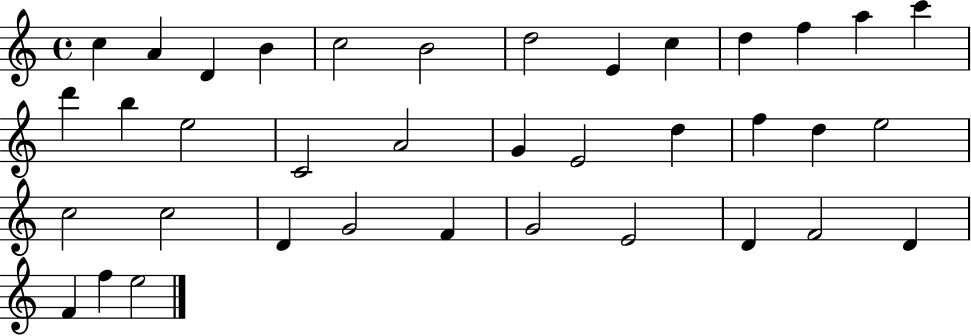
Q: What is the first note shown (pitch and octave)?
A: C5